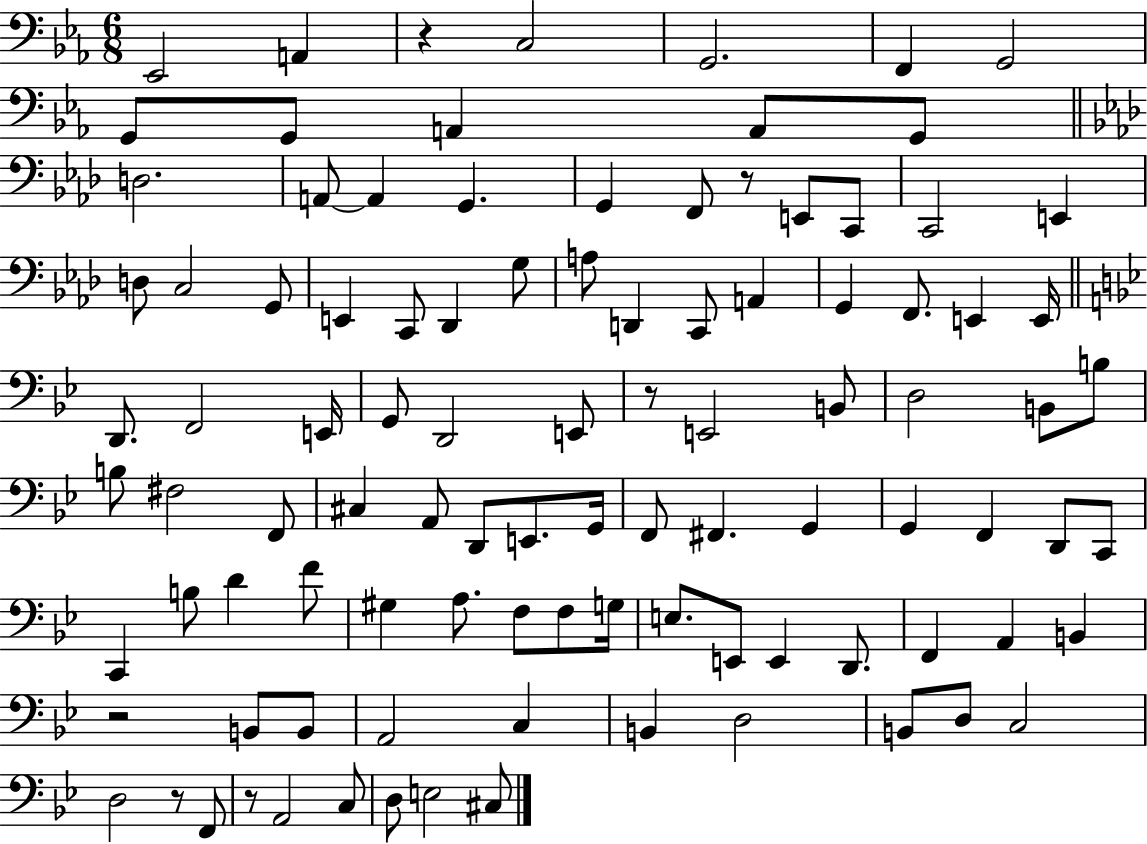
{
  \clef bass
  \numericTimeSignature
  \time 6/8
  \key ees \major
  ees,2 a,4 | r4 c2 | g,2. | f,4 g,2 | \break g,8 g,8 a,4 a,8 g,8 | \bar "||" \break \key aes \major d2. | a,8~ a,4 g,4. | g,4 f,8 r8 e,8 c,8 | c,2 e,4 | \break d8 c2 g,8 | e,4 c,8 des,4 g8 | a8 d,4 c,8 a,4 | g,4 f,8. e,4 e,16 | \break \bar "||" \break \key g \minor d,8. f,2 e,16 | g,8 d,2 e,8 | r8 e,2 b,8 | d2 b,8 b8 | \break b8 fis2 f,8 | cis4 a,8 d,8 e,8. g,16 | f,8 fis,4. g,4 | g,4 f,4 d,8 c,8 | \break c,4 b8 d'4 f'8 | gis4 a8. f8 f8 g16 | e8. e,8 e,4 d,8. | f,4 a,4 b,4 | \break r2 b,8 b,8 | a,2 c4 | b,4 d2 | b,8 d8 c2 | \break d2 r8 f,8 | r8 a,2 c8 | d8 e2 cis8 | \bar "|."
}